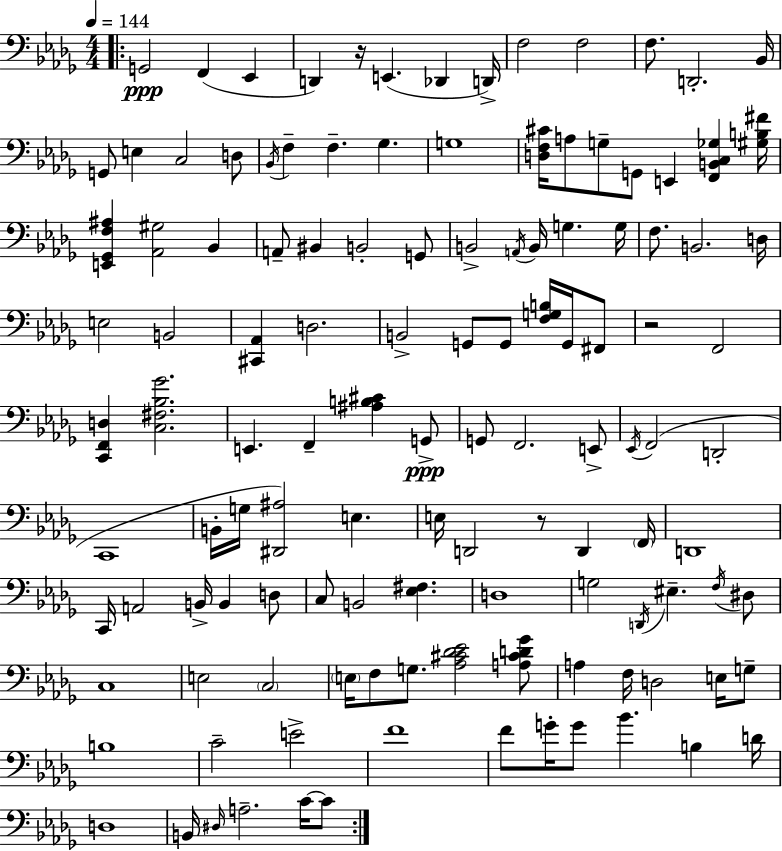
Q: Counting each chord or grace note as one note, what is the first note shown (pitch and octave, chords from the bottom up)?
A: G2